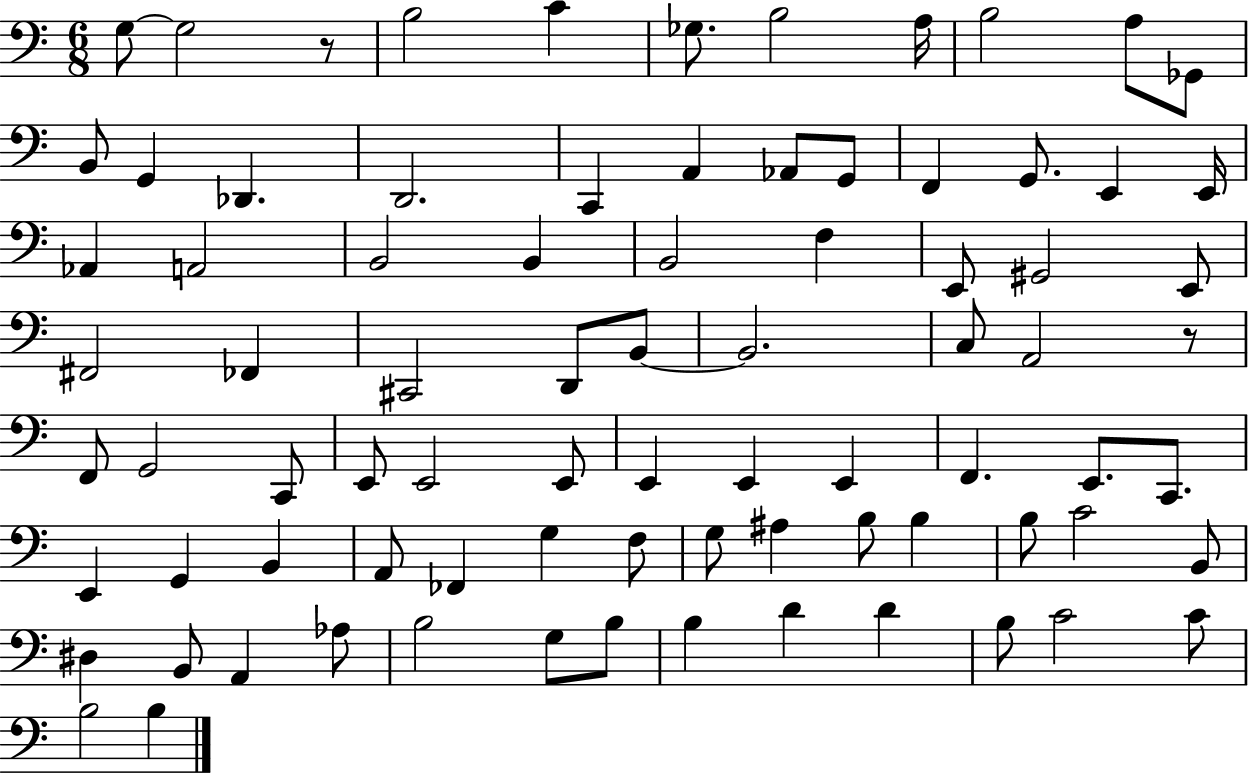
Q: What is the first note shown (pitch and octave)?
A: G3